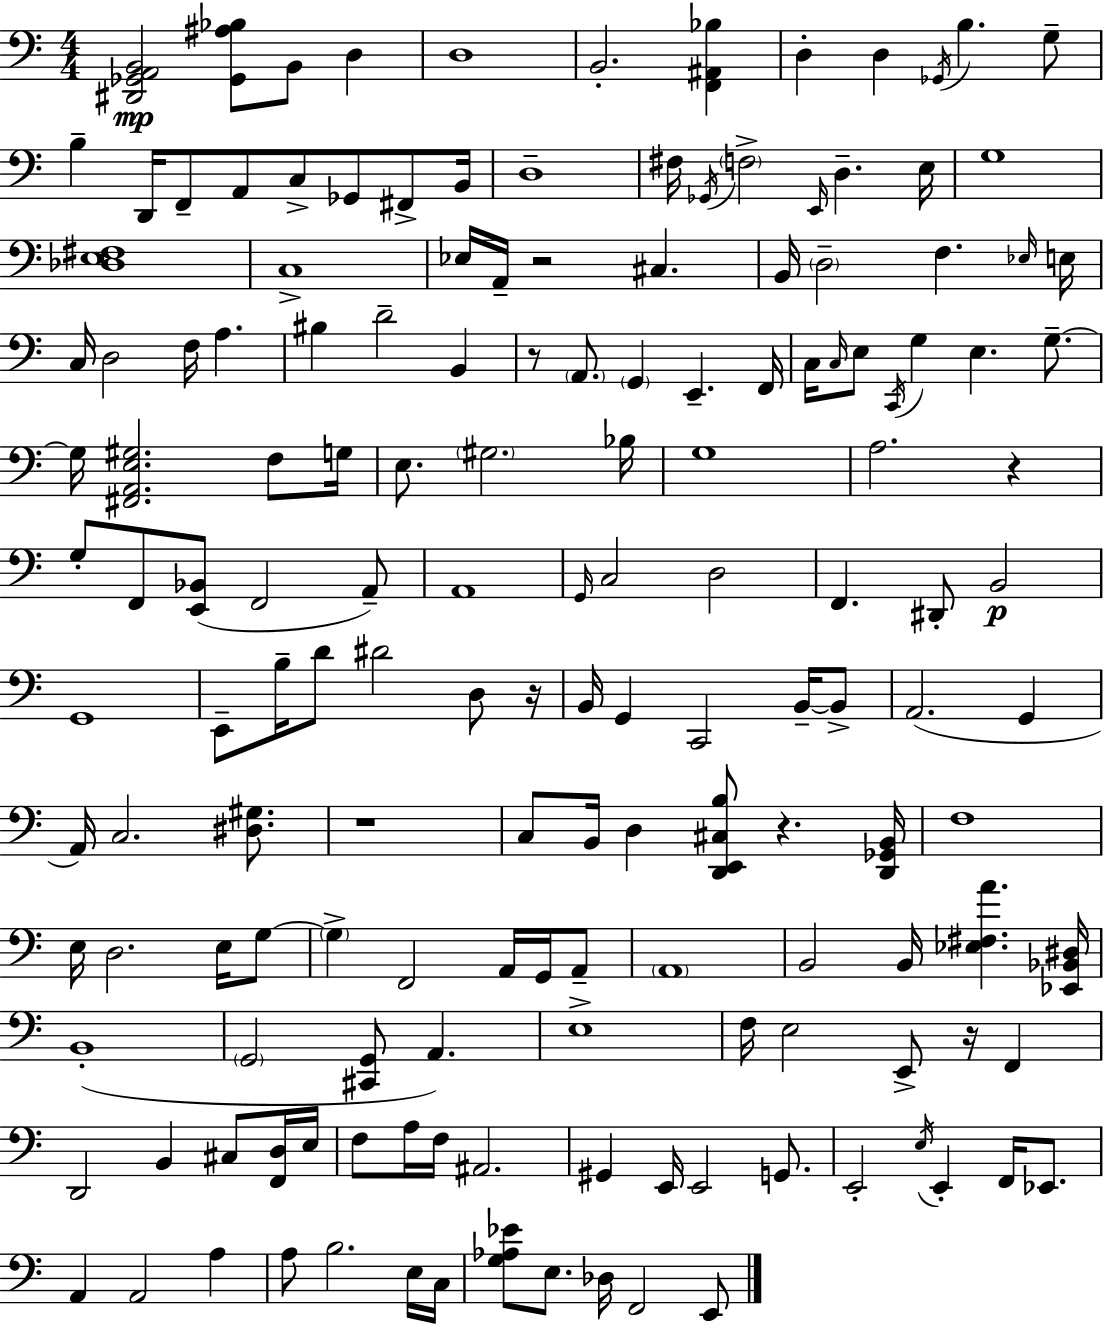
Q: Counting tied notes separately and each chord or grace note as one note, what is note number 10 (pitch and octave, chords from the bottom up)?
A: Gb2